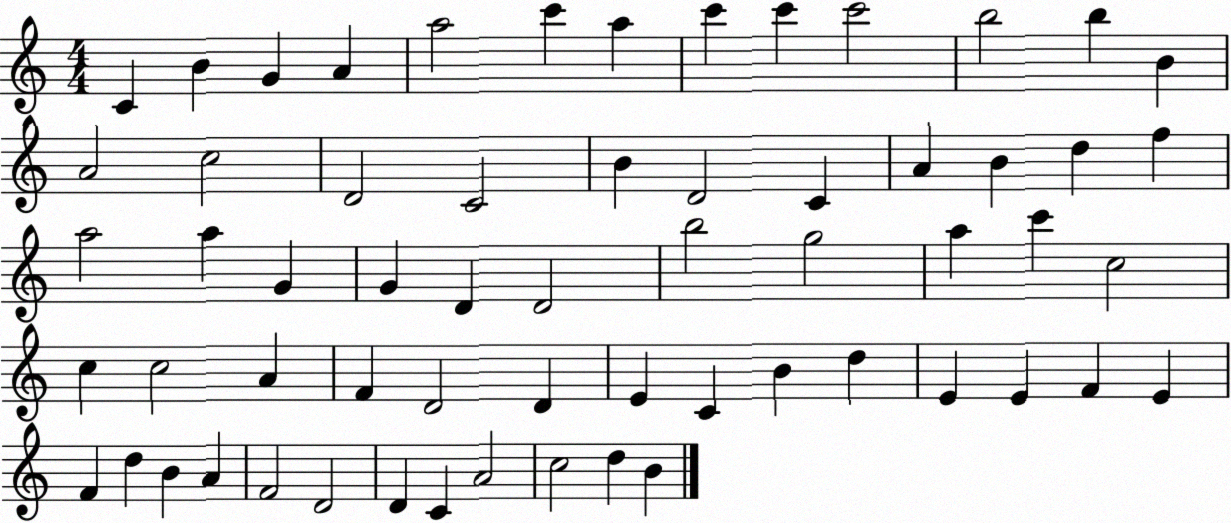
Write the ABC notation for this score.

X:1
T:
M:4/4
L:1/8
K:C
C2 B2 G2 A2 | a4 c'2 a2 | c'2 c'2 c'4 | b4 b2 B2 |
A4 c4 | D4 C4 | B2 D4 C2 | A2 B2 d2 f2 |
a4 a2 G2 | G2 D2 D4 | b4 g4 | a2 c'2 c4 |
c2 c4 A2 | F2 D4 D2 | E2 C2 B2 d2 | E2 E2 F2 E2 |
F2 d2 B2 A2 | F4 D4 | D2 C2 A4 | c4 d2 B2 |]